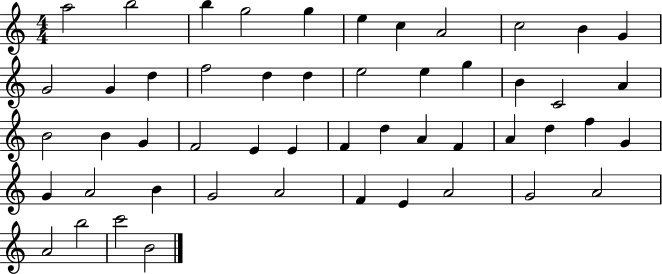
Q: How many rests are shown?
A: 0